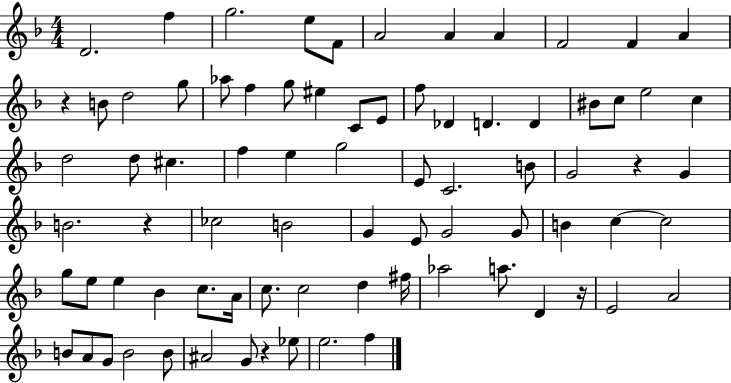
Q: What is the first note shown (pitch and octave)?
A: D4